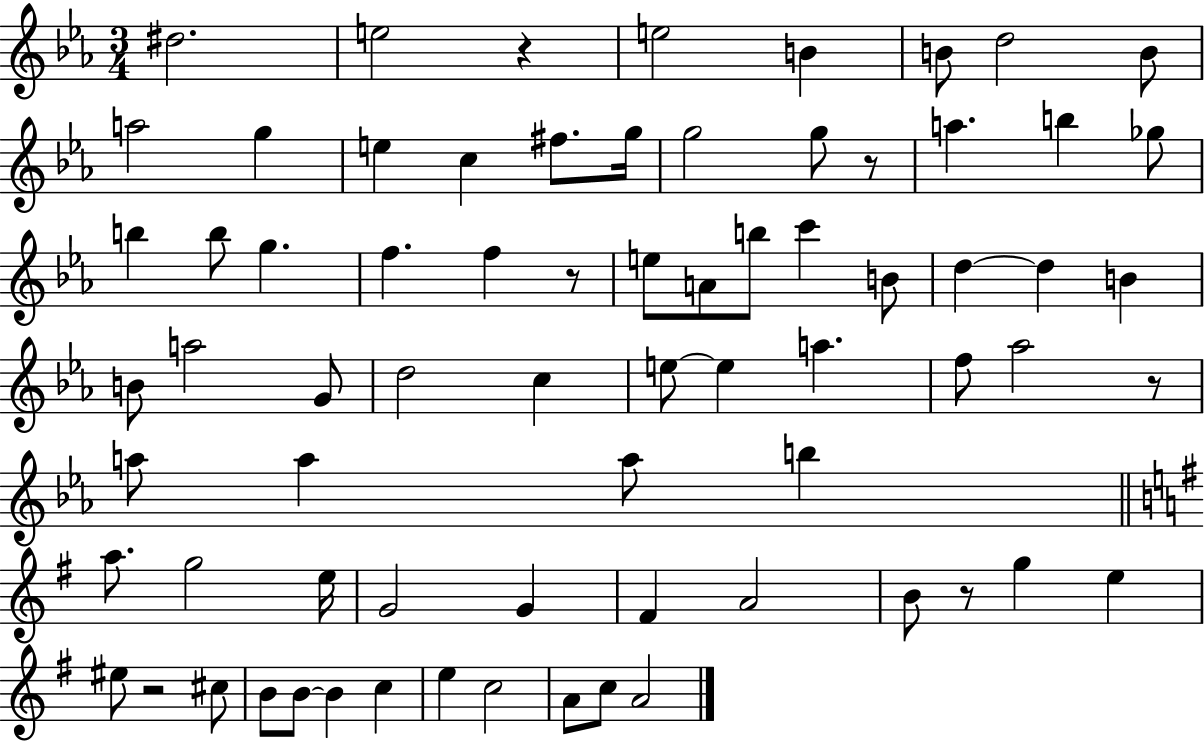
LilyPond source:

{
  \clef treble
  \numericTimeSignature
  \time 3/4
  \key ees \major
  dis''2. | e''2 r4 | e''2 b'4 | b'8 d''2 b'8 | \break a''2 g''4 | e''4 c''4 fis''8. g''16 | g''2 g''8 r8 | a''4. b''4 ges''8 | \break b''4 b''8 g''4. | f''4. f''4 r8 | e''8 a'8 b''8 c'''4 b'8 | d''4~ d''4 b'4 | \break b'8 a''2 g'8 | d''2 c''4 | e''8~ e''4 a''4. | f''8 aes''2 r8 | \break a''8 a''4 a''8 b''4 | \bar "||" \break \key g \major a''8. g''2 e''16 | g'2 g'4 | fis'4 a'2 | b'8 r8 g''4 e''4 | \break eis''8 r2 cis''8 | b'8 b'8~ b'4 c''4 | e''4 c''2 | a'8 c''8 a'2 | \break \bar "|."
}